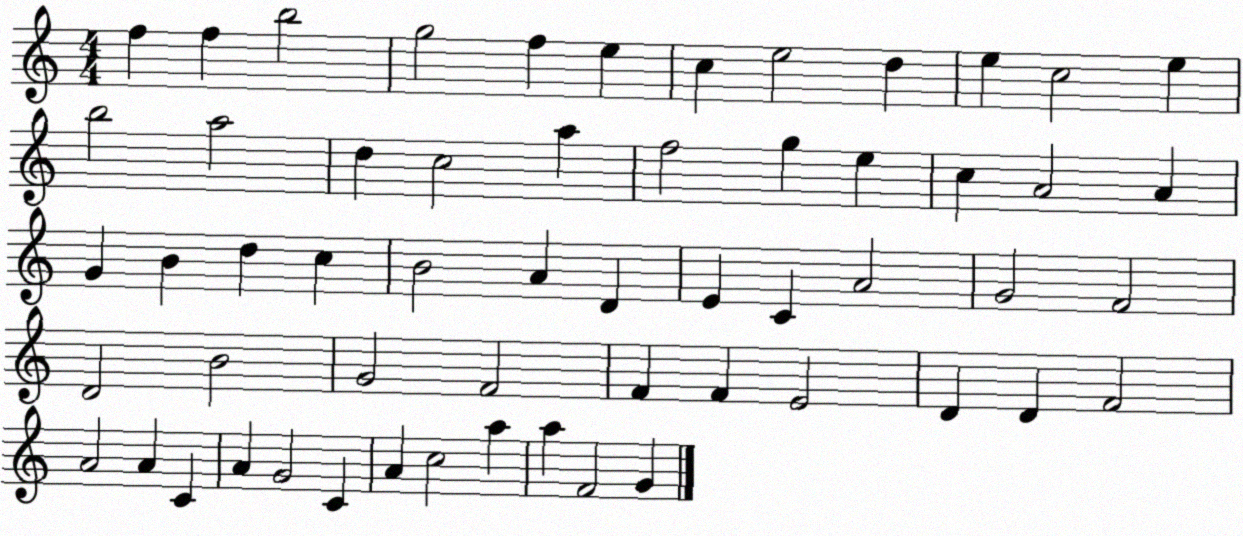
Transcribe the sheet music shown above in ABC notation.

X:1
T:
M:4/4
L:1/8
K:C
f2 f2 b4 | g4 f2 e2 | c2 e4 d2 | e2 c4 e2 |
b4 a4 | d2 c4 a2 | f4 g2 e2 | c2 A4 A2 |
G2 B2 d2 c2 | B4 A2 D2 | E2 C2 A4 | G4 F4 |
D4 B4 | G4 F4 | F2 F2 E4 | D2 D2 F4 |
A4 A2 C2 | A2 G4 C2 | A2 c4 a2 | a2 F4 G2 |]